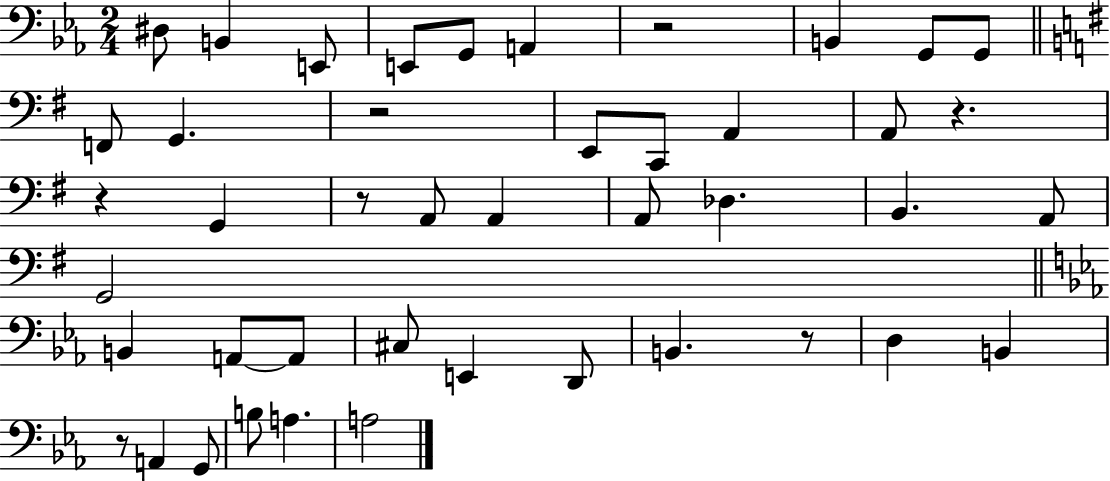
{
  \clef bass
  \numericTimeSignature
  \time 2/4
  \key ees \major
  dis8 b,4 e,8 | e,8 g,8 a,4 | r2 | b,4 g,8 g,8 | \break \bar "||" \break \key g \major f,8 g,4. | r2 | e,8 c,8 a,4 | a,8 r4. | \break r4 g,4 | r8 a,8 a,4 | a,8 des4. | b,4. a,8 | \break g,2 | \bar "||" \break \key c \minor b,4 a,8~ a,8 | cis8 e,4 d,8 | b,4. r8 | d4 b,4 | \break r8 a,4 g,8 | b8 a4. | a2 | \bar "|."
}